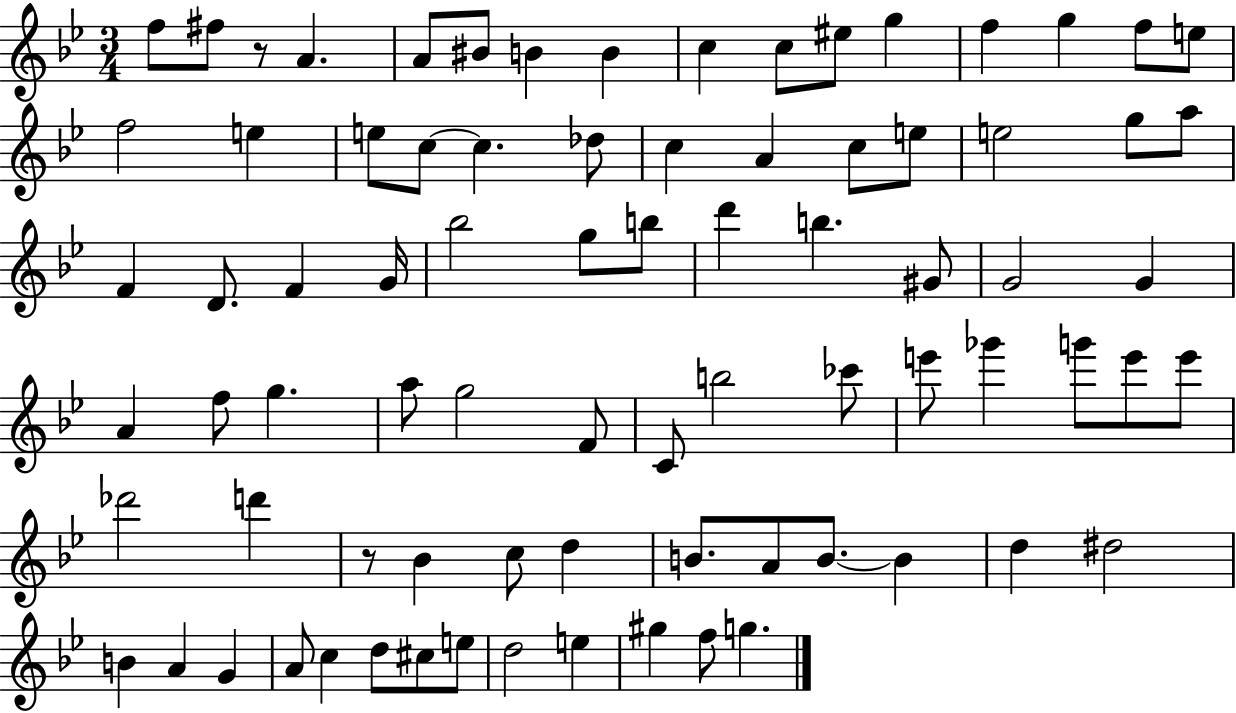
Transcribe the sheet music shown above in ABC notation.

X:1
T:
M:3/4
L:1/8
K:Bb
f ^f z A3 | A ^B =B2 =B2 | c2 c ^e g2 | f2 g2 f =e |
f4 =e2 | =e c- c3 _d | c2 A2 c =e | =e4 g a |
F2 D3/2 F2 G/2 | b4 g =b | d'2 =b3 ^G | G4 G2 |
A2 f g3 | a g4 F | C =b4 _c' | =e' _g'2 =g' =e' =e' |
_d'4 =d'2 | z B2 c d2 | =B3/2 A =B3/2- =B2 | d2 ^d4 |
=B2 A2 G2 | A c2 d ^c =e | d4 =e2 | ^g2 f =g3 |]